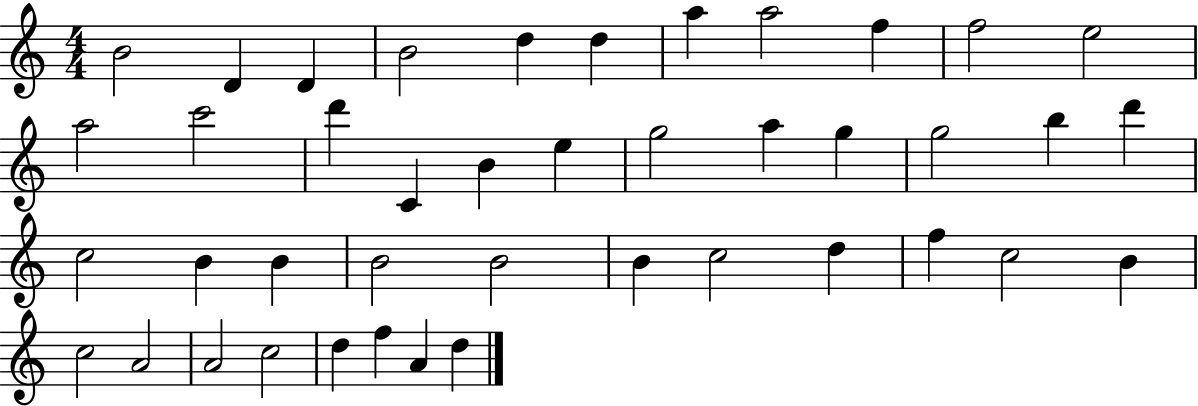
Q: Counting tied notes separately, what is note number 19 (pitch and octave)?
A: A5